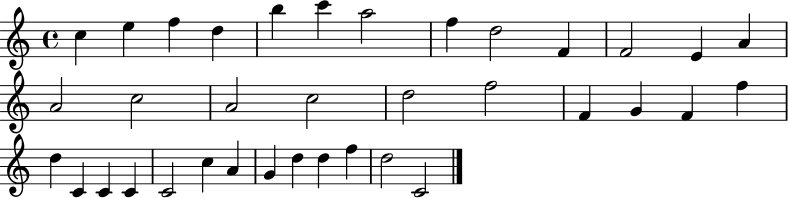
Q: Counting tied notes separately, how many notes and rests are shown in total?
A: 36